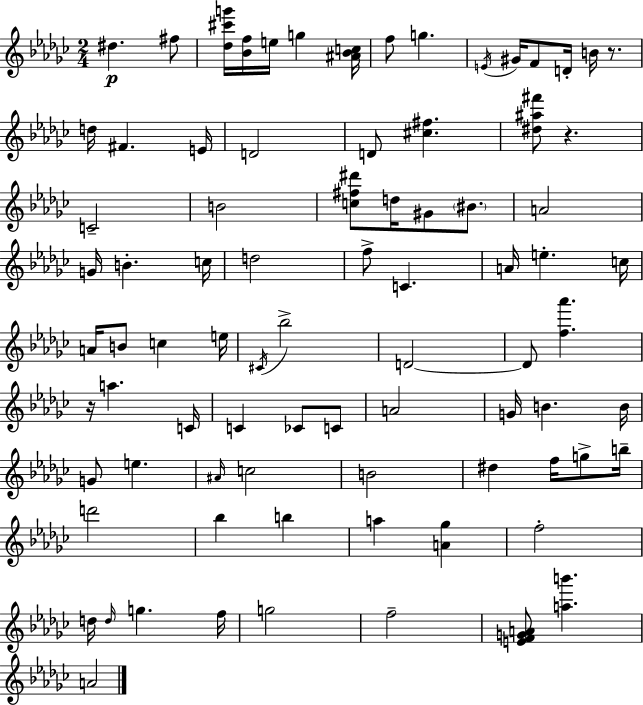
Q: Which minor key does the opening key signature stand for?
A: Eb minor